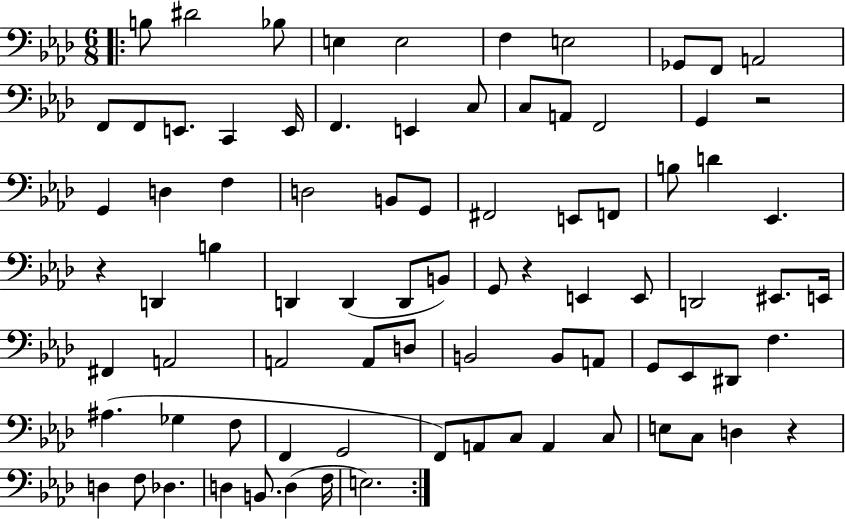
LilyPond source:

{
  \clef bass
  \numericTimeSignature
  \time 6/8
  \key aes \major
  \repeat volta 2 { \bar ".|:" b8 dis'2 bes8 | e4 e2 | f4 e2 | ges,8 f,8 a,2 | \break f,8 f,8 e,8. c,4 e,16 | f,4. e,4 c8 | c8 a,8 f,2 | g,4 r2 | \break g,4 d4 f4 | d2 b,8 g,8 | fis,2 e,8 f,8 | b8 d'4 ees,4. | \break r4 d,4 b4 | d,4 d,4( d,8 b,8) | g,8 r4 e,4 e,8 | d,2 eis,8. e,16 | \break fis,4 a,2 | a,2 a,8 d8 | b,2 b,8 a,8 | g,8 ees,8 dis,8 f4. | \break ais4.( ges4 f8 | f,4 g,2 | f,8) a,8 c8 a,4 c8 | e8 c8 d4 r4 | \break d4 f8 des4. | d4 b,8. d4( f16 | e2.) | }
}